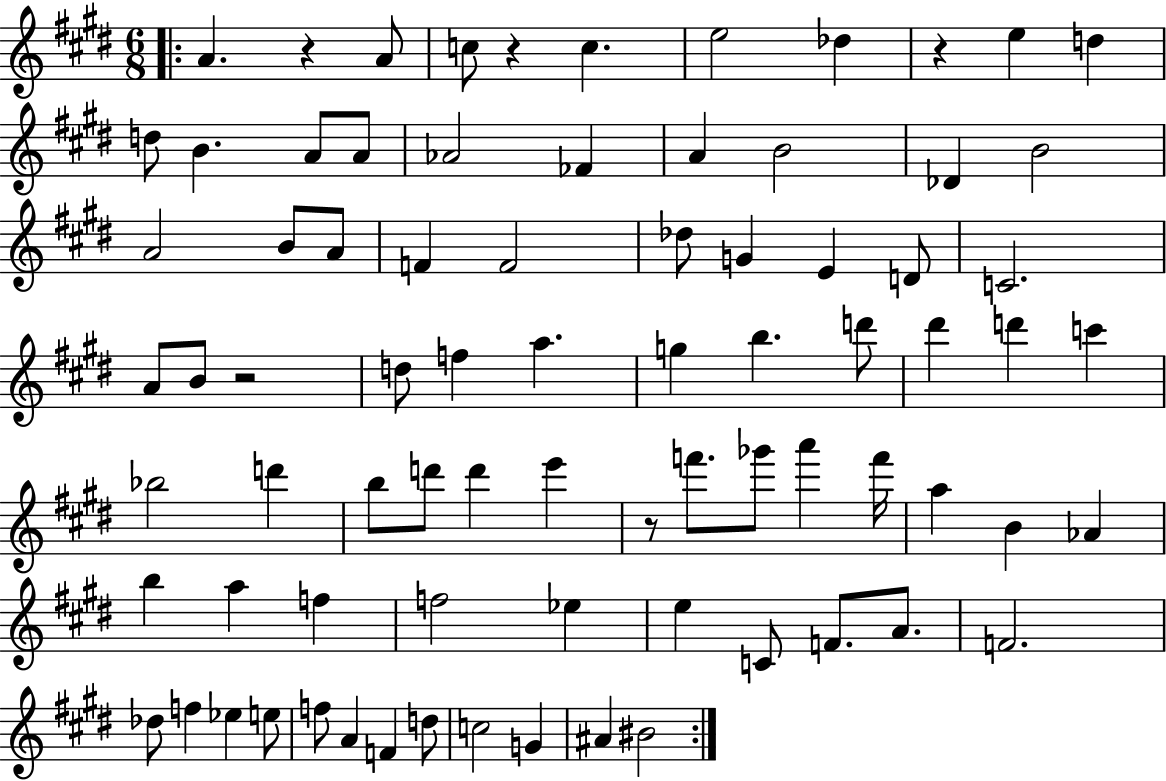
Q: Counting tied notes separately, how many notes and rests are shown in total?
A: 79